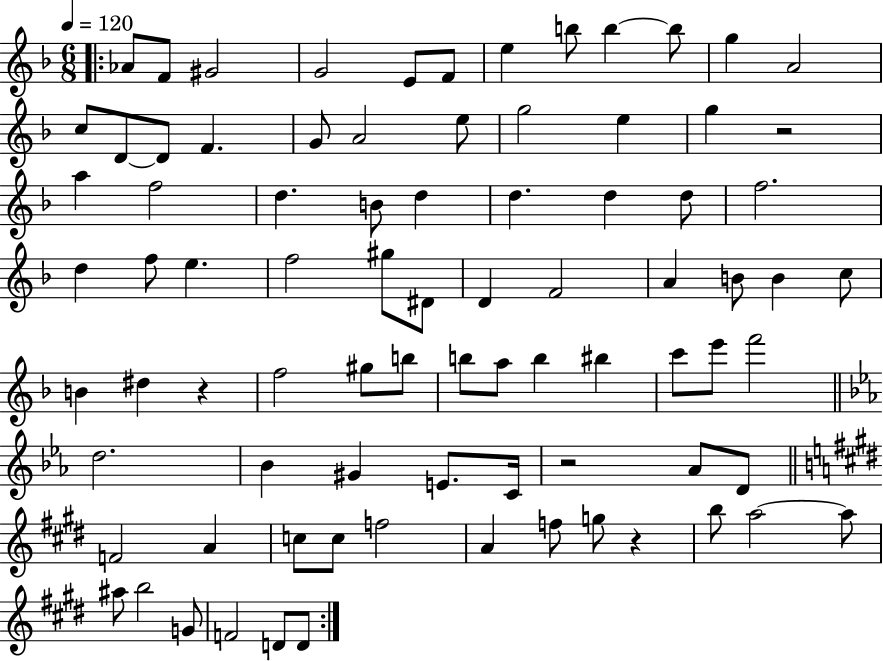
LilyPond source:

{
  \clef treble
  \numericTimeSignature
  \time 6/8
  \key f \major
  \tempo 4 = 120
  \repeat volta 2 { \bar ".|:" aes'8 f'8 gis'2 | g'2 e'8 f'8 | e''4 b''8 b''4~ b''8 | g''4 a'2 | \break c''8 d'8~ d'8 f'4. | g'8 a'2 e''8 | g''2 e''4 | g''4 r2 | \break a''4 f''2 | d''4. b'8 d''4 | d''4. d''4 d''8 | f''2. | \break d''4 f''8 e''4. | f''2 gis''8 dis'8 | d'4 f'2 | a'4 b'8 b'4 c''8 | \break b'4 dis''4 r4 | f''2 gis''8 b''8 | b''8 a''8 b''4 bis''4 | c'''8 e'''8 f'''2 | \break \bar "||" \break \key ees \major d''2. | bes'4 gis'4 e'8. c'16 | r2 aes'8 d'8 | \bar "||" \break \key e \major f'2 a'4 | c''8 c''8 f''2 | a'4 f''8 g''8 r4 | b''8 a''2~ a''8 | \break ais''8 b''2 g'8 | f'2 d'8 d'8 | }
}